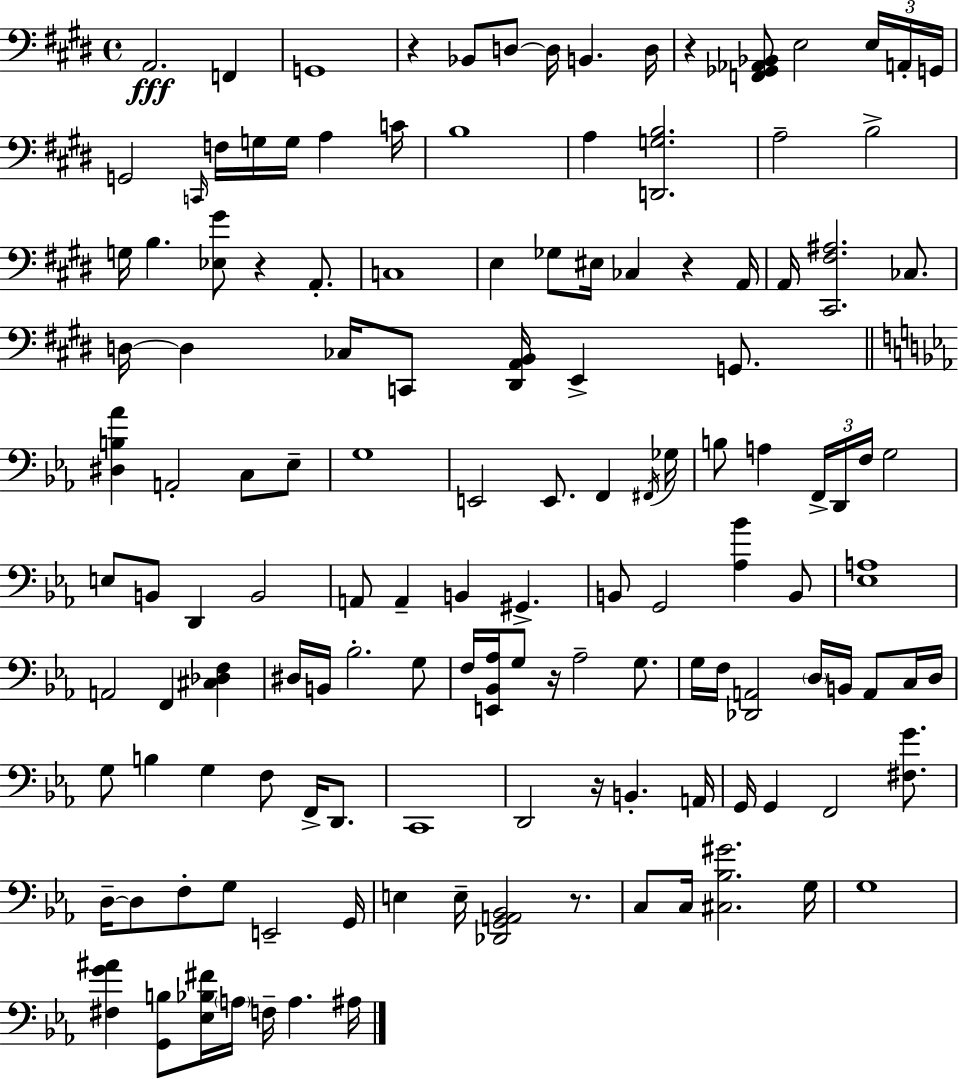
X:1
T:
M:C
L:1/8
K:E clef=bass
!fff!A,,6 =F,,2 | =G,,8 | z2 _B,, =D,- =D,/2 =B,,3 =D,/2 | z2 [=F,,_G,,_A,,_B,,] E,4 (3E,/2 .=A,,/2 =G,,/2 |
=G,,4 {=C,,/2} =F,/2 =G,/2 =G,/2 A,2 =C/2 | B,8 | A,2 [=D,,=G,B,]6 | !tenuto!A,4 !accent!B,4 |
=G,/2 B,3 [_E,^G] z2 .A,,3/2 | =C,8 | E,2 _G, ^E,/2 _C,2 z2 A,,/2 | A,,/2 [C,,F,^A,]6 _C,3/2 |
=D,/2- =D,2 _C,/2 =C,, [^D,,A,,B,,]/2 !accent!E,,2 =G,,3/2 ||
K:Eb clef=bass
[^D,=B,A]2 .=A,,4 C, !tenuto!E, | G,8 | =E,,4 =E,,3/2 F,,2 {/^F,,/2} _G,/2 | =B, =A,2 (3!accent!F,,/2 D,,/2 F,/2 G,4 |
=E, =B,, D,,2 =B,,4 | =A,, !tenuto!=A,,2 =B,,2 !accent!^G,,3 | =B,, G,,4 [A,_B]2 =B,, | [E,=A,]8 |
=A,,4 F,,2 [^C,_D,F,]2 | ^D,/2 =B,,/2 ._B,6 G, | F,/2 [=E,,B,,A,]/2 G, z/2 !tenuto!A,4 G,3/2 | G,/2 F,/2 [_D,,=A,,]4 =D,/2 =B,,/2 =A,, C,/2 =D,/2 |
G, =B,2 G,2 F, !accent!F,,/2 D,,3/2 | C,,8 | D,,4 z/2 .=B,,3 =A,,/2 | G,,/2 G,,2 F,,4 [^F,G]3/2 |
!tenuto!D,/2- D, .F, G, !tenuto!=E,,4 G,,/2 | =E,2 !tenuto!=E,/2 [_D,,G,,=A,,B,,]4 z3/2 | C, C,/2 [^C,B,^G]6 =G,/2 | G,8 |
[^F,G^A]2 [G,,=B,] [E,_B,^F]/2 =A,/2 !tenuto!=F,/2 =A,3 ^A,/2 |]